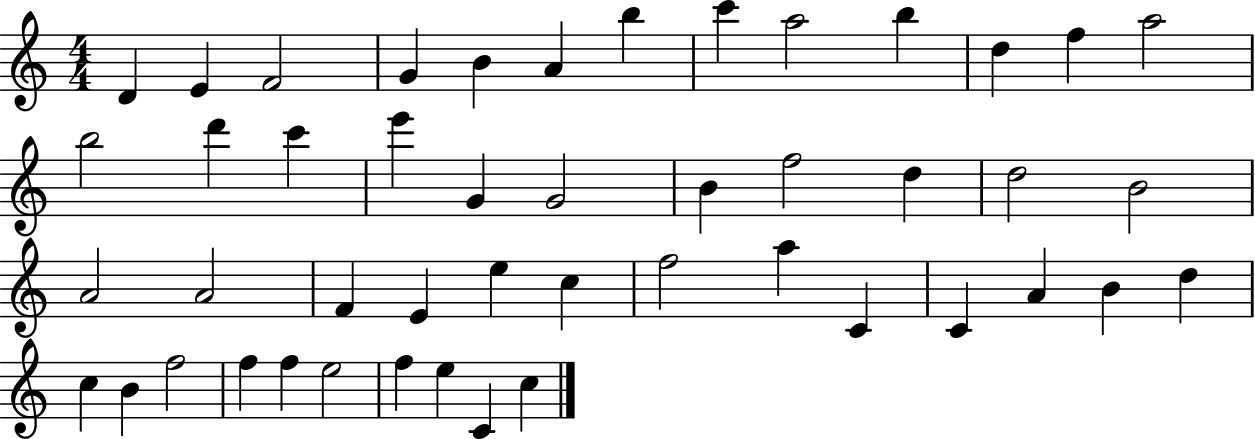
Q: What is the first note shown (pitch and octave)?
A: D4